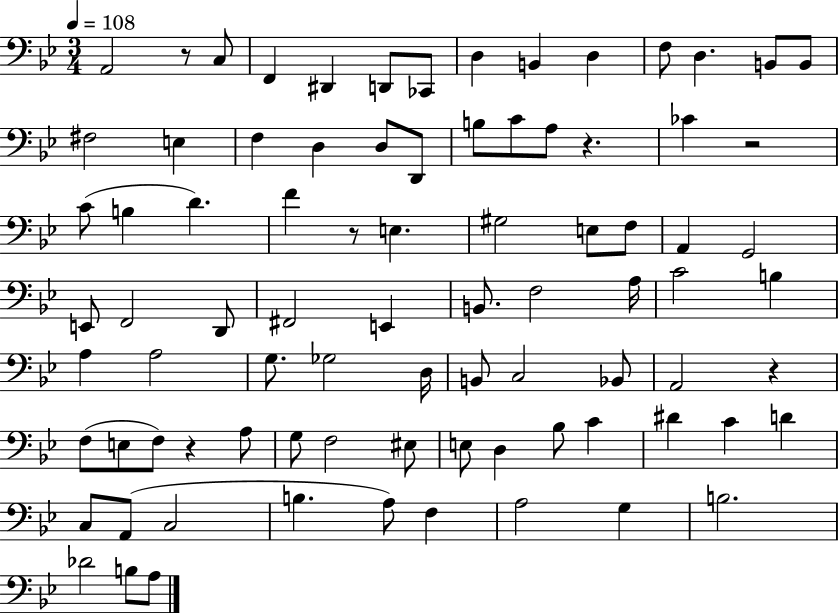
X:1
T:
M:3/4
L:1/8
Q:1/4=108
K:Bb clef=bass
A,,4 z C, | F,,2 ^D,,2 =D,, _C,, | D,2 =B,,2 D,2 | F, D,3 =B,, =B,, |
^F,4 =E,2 | F,2 D,2 D, D,, | =B, C A, z3 | _C2 z4 |
(C =B,2 D3) | F2 z =E,3 | ^G,4 =E, F, | A,,2 G,,4 |
=E,, F,,4 D,, | ^F,,4 =E,,2 | =B,,3/2 F,4 A,/2 | C4 =B,2 |
A,2 A,4 | G,3/2 _G,4 D,/2 | =B,, C,4 _B,, | A,,4 z2 |
(F, =E, F,) z2 A, | G, F,4 ^E, | =E, D,2 B, C2 | ^D2 C2 =D2 |
C, (A,, C,4 | =B,3 A,) F,2 | A,4 G,2 | =B,6 |
_D4 =B, A, |]